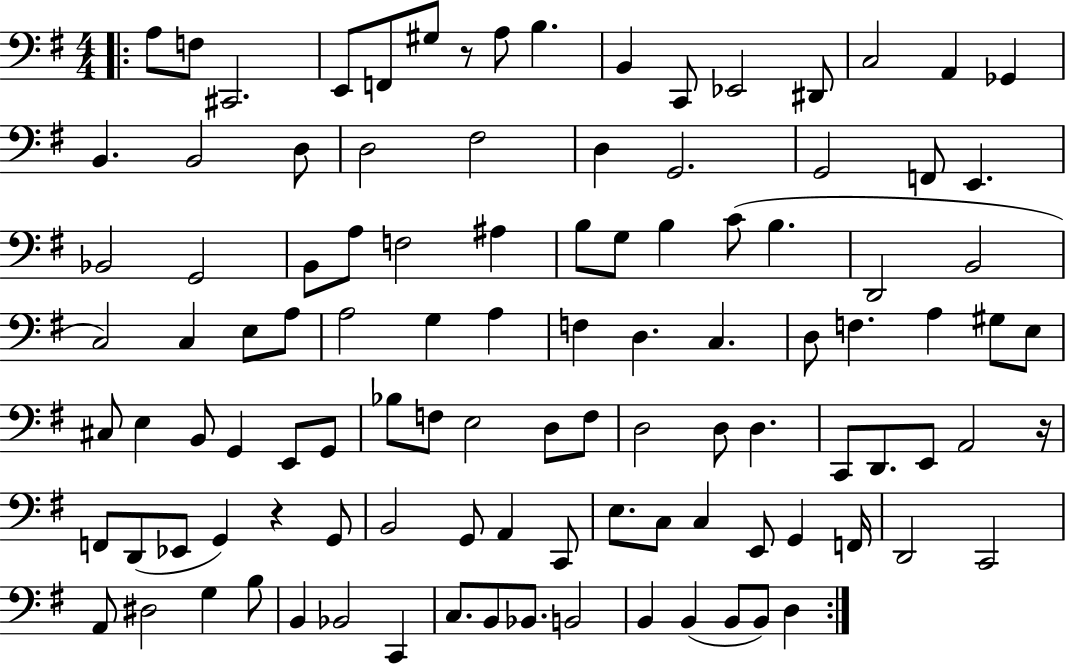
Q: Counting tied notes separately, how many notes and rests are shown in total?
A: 107